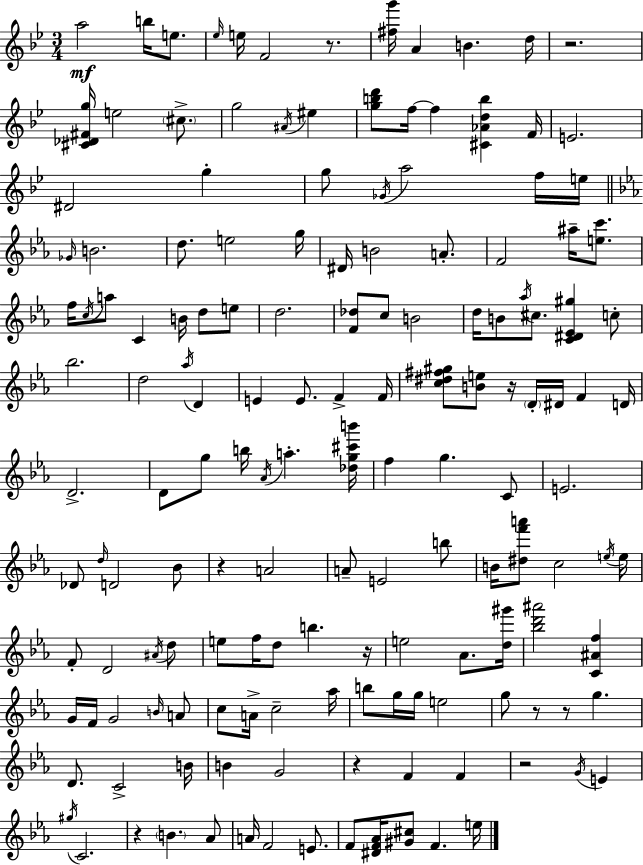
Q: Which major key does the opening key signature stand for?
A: Bb major